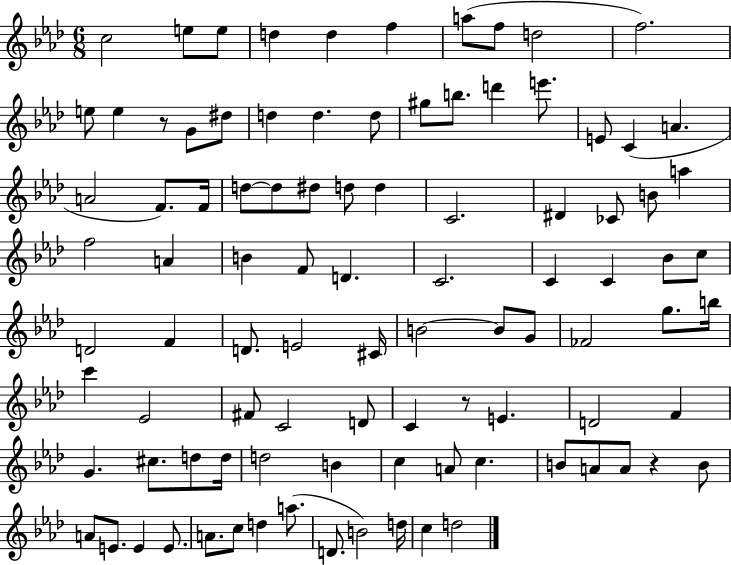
C5/h E5/e E5/e D5/q D5/q F5/q A5/e F5/e D5/h F5/h. E5/e E5/q R/e G4/e D#5/e D5/q D5/q. D5/e G#5/e B5/e. D6/q E6/e. E4/e C4/q A4/q. A4/h F4/e. F4/s D5/e D5/e D#5/e D5/e D5/q C4/h. D#4/q Cb4/e B4/e A5/q F5/h A4/q B4/q F4/e D4/q. C4/h. C4/q C4/q Bb4/e C5/e D4/h F4/q D4/e. E4/h C#4/s B4/h B4/e G4/e Fb4/h G5/e. B5/s C6/q Eb4/h F#4/e C4/h D4/e C4/q R/e E4/q. D4/h F4/q G4/q. C#5/e. D5/e D5/s D5/h B4/q C5/q A4/e C5/q. B4/e A4/e A4/e R/q B4/e A4/e E4/e. E4/q E4/e. A4/e. C5/e D5/q A5/e. D4/e. B4/h D5/s C5/q D5/h